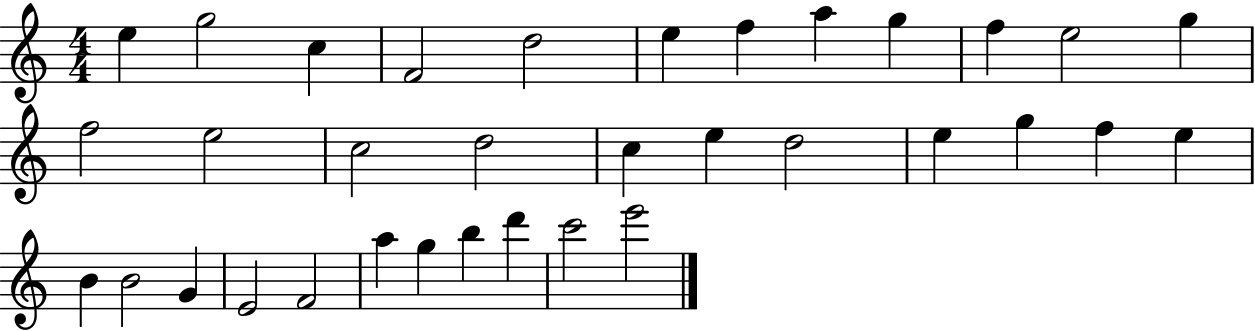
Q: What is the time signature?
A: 4/4